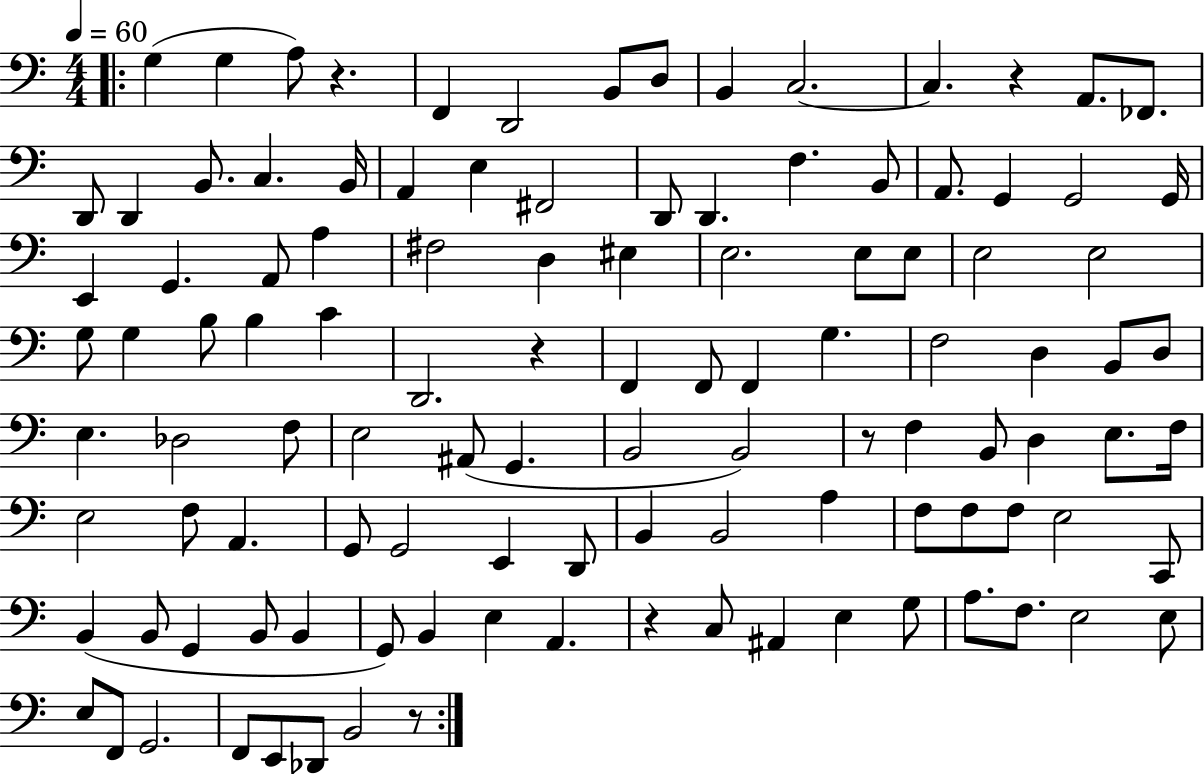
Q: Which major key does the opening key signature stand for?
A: C major